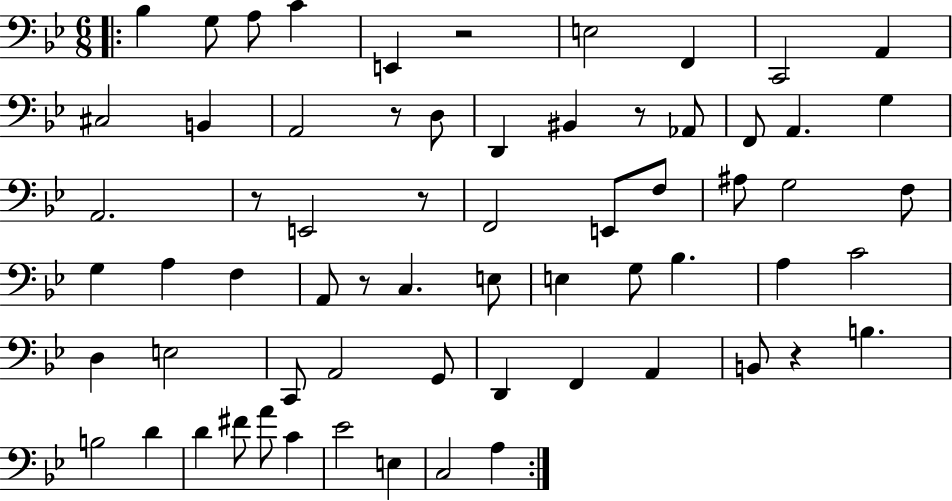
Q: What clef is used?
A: bass